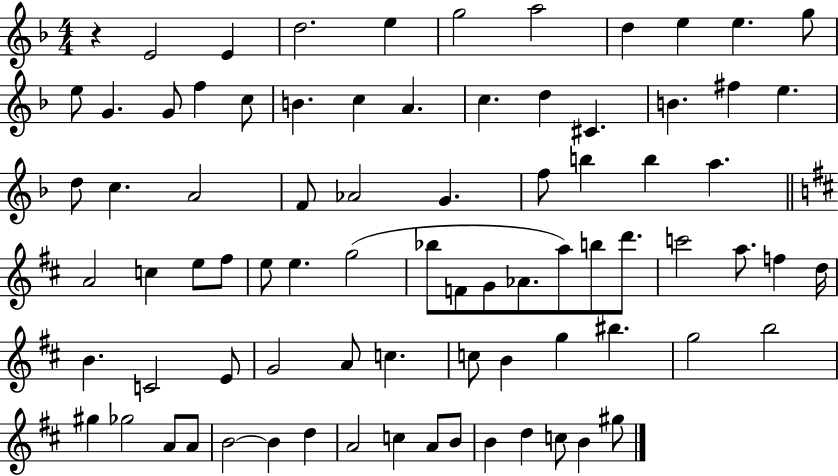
X:1
T:
M:4/4
L:1/8
K:F
z2 E4 E2 | d6 e2 | g4 a4 | d2 e2 e3 g |
e G3 G f2 c | =B3 c2 A3 | c3 d2 ^C3 | =B3 ^f2 e3 |
d c3 A4 | F _A4 G3 | f =b2 =b2 a3 ||
K:Bm
A4 =c2 e f | e e3 (g4 | _b =F G _A3/2 =a) =b d'3/2 | =c'4 a3/2 =f2 d/2 |
B3 =C4 E | G4 A =c3 | =c B2 g2 ^b3 | g4 b4 |
^g2 _g4 A A | B4- B2 d2 | A4 =c2 A B | B2 d2 =c B2 ^g |]